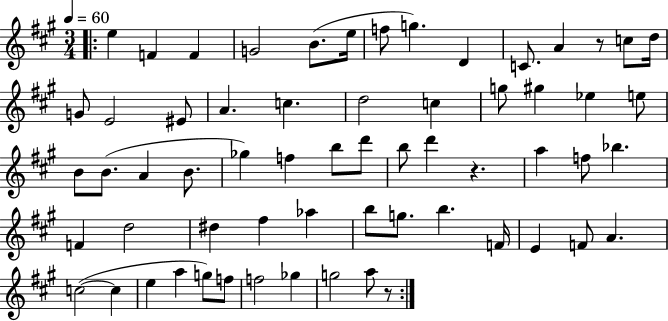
X:1
T:
M:3/4
L:1/8
Q:1/4=60
K:A
|: e2 =F2 =F2 | =G4 (B3/2 e/2 | =f =g3) D2 | =C3/2 A2 z =c d/2 |
=G E4 ^E | A3 =c3 | d4 =c2 | =g ^g2 _e2 =e |
B (B3/2 A2 B3/2 | _g2) =f2 b d' | b d'2 z3 | a2 =f _b3 |
=F2 d4 | ^d2 f2 _a2 | b =g3/2 b3 =F/2 | E2 =F A3 |
(=c4- =c2 | e2 a2 =g) =f | =f4 _g2 | =g4 a z :|